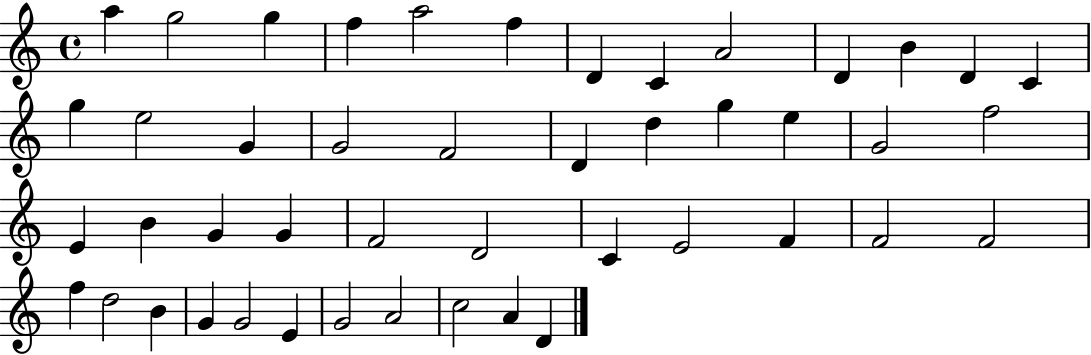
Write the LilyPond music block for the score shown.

{
  \clef treble
  \time 4/4
  \defaultTimeSignature
  \key c \major
  a''4 g''2 g''4 | f''4 a''2 f''4 | d'4 c'4 a'2 | d'4 b'4 d'4 c'4 | \break g''4 e''2 g'4 | g'2 f'2 | d'4 d''4 g''4 e''4 | g'2 f''2 | \break e'4 b'4 g'4 g'4 | f'2 d'2 | c'4 e'2 f'4 | f'2 f'2 | \break f''4 d''2 b'4 | g'4 g'2 e'4 | g'2 a'2 | c''2 a'4 d'4 | \break \bar "|."
}